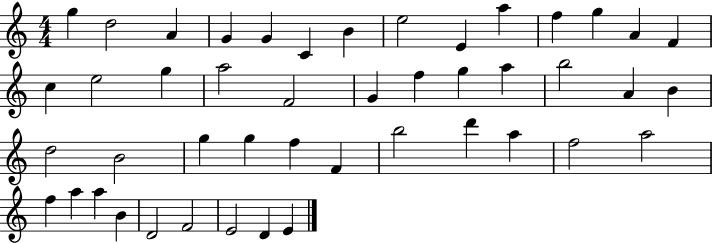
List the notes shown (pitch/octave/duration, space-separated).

G5/q D5/h A4/q G4/q G4/q C4/q B4/q E5/h E4/q A5/q F5/q G5/q A4/q F4/q C5/q E5/h G5/q A5/h F4/h G4/q F5/q G5/q A5/q B5/h A4/q B4/q D5/h B4/h G5/q G5/q F5/q F4/q B5/h D6/q A5/q F5/h A5/h F5/q A5/q A5/q B4/q D4/h F4/h E4/h D4/q E4/q